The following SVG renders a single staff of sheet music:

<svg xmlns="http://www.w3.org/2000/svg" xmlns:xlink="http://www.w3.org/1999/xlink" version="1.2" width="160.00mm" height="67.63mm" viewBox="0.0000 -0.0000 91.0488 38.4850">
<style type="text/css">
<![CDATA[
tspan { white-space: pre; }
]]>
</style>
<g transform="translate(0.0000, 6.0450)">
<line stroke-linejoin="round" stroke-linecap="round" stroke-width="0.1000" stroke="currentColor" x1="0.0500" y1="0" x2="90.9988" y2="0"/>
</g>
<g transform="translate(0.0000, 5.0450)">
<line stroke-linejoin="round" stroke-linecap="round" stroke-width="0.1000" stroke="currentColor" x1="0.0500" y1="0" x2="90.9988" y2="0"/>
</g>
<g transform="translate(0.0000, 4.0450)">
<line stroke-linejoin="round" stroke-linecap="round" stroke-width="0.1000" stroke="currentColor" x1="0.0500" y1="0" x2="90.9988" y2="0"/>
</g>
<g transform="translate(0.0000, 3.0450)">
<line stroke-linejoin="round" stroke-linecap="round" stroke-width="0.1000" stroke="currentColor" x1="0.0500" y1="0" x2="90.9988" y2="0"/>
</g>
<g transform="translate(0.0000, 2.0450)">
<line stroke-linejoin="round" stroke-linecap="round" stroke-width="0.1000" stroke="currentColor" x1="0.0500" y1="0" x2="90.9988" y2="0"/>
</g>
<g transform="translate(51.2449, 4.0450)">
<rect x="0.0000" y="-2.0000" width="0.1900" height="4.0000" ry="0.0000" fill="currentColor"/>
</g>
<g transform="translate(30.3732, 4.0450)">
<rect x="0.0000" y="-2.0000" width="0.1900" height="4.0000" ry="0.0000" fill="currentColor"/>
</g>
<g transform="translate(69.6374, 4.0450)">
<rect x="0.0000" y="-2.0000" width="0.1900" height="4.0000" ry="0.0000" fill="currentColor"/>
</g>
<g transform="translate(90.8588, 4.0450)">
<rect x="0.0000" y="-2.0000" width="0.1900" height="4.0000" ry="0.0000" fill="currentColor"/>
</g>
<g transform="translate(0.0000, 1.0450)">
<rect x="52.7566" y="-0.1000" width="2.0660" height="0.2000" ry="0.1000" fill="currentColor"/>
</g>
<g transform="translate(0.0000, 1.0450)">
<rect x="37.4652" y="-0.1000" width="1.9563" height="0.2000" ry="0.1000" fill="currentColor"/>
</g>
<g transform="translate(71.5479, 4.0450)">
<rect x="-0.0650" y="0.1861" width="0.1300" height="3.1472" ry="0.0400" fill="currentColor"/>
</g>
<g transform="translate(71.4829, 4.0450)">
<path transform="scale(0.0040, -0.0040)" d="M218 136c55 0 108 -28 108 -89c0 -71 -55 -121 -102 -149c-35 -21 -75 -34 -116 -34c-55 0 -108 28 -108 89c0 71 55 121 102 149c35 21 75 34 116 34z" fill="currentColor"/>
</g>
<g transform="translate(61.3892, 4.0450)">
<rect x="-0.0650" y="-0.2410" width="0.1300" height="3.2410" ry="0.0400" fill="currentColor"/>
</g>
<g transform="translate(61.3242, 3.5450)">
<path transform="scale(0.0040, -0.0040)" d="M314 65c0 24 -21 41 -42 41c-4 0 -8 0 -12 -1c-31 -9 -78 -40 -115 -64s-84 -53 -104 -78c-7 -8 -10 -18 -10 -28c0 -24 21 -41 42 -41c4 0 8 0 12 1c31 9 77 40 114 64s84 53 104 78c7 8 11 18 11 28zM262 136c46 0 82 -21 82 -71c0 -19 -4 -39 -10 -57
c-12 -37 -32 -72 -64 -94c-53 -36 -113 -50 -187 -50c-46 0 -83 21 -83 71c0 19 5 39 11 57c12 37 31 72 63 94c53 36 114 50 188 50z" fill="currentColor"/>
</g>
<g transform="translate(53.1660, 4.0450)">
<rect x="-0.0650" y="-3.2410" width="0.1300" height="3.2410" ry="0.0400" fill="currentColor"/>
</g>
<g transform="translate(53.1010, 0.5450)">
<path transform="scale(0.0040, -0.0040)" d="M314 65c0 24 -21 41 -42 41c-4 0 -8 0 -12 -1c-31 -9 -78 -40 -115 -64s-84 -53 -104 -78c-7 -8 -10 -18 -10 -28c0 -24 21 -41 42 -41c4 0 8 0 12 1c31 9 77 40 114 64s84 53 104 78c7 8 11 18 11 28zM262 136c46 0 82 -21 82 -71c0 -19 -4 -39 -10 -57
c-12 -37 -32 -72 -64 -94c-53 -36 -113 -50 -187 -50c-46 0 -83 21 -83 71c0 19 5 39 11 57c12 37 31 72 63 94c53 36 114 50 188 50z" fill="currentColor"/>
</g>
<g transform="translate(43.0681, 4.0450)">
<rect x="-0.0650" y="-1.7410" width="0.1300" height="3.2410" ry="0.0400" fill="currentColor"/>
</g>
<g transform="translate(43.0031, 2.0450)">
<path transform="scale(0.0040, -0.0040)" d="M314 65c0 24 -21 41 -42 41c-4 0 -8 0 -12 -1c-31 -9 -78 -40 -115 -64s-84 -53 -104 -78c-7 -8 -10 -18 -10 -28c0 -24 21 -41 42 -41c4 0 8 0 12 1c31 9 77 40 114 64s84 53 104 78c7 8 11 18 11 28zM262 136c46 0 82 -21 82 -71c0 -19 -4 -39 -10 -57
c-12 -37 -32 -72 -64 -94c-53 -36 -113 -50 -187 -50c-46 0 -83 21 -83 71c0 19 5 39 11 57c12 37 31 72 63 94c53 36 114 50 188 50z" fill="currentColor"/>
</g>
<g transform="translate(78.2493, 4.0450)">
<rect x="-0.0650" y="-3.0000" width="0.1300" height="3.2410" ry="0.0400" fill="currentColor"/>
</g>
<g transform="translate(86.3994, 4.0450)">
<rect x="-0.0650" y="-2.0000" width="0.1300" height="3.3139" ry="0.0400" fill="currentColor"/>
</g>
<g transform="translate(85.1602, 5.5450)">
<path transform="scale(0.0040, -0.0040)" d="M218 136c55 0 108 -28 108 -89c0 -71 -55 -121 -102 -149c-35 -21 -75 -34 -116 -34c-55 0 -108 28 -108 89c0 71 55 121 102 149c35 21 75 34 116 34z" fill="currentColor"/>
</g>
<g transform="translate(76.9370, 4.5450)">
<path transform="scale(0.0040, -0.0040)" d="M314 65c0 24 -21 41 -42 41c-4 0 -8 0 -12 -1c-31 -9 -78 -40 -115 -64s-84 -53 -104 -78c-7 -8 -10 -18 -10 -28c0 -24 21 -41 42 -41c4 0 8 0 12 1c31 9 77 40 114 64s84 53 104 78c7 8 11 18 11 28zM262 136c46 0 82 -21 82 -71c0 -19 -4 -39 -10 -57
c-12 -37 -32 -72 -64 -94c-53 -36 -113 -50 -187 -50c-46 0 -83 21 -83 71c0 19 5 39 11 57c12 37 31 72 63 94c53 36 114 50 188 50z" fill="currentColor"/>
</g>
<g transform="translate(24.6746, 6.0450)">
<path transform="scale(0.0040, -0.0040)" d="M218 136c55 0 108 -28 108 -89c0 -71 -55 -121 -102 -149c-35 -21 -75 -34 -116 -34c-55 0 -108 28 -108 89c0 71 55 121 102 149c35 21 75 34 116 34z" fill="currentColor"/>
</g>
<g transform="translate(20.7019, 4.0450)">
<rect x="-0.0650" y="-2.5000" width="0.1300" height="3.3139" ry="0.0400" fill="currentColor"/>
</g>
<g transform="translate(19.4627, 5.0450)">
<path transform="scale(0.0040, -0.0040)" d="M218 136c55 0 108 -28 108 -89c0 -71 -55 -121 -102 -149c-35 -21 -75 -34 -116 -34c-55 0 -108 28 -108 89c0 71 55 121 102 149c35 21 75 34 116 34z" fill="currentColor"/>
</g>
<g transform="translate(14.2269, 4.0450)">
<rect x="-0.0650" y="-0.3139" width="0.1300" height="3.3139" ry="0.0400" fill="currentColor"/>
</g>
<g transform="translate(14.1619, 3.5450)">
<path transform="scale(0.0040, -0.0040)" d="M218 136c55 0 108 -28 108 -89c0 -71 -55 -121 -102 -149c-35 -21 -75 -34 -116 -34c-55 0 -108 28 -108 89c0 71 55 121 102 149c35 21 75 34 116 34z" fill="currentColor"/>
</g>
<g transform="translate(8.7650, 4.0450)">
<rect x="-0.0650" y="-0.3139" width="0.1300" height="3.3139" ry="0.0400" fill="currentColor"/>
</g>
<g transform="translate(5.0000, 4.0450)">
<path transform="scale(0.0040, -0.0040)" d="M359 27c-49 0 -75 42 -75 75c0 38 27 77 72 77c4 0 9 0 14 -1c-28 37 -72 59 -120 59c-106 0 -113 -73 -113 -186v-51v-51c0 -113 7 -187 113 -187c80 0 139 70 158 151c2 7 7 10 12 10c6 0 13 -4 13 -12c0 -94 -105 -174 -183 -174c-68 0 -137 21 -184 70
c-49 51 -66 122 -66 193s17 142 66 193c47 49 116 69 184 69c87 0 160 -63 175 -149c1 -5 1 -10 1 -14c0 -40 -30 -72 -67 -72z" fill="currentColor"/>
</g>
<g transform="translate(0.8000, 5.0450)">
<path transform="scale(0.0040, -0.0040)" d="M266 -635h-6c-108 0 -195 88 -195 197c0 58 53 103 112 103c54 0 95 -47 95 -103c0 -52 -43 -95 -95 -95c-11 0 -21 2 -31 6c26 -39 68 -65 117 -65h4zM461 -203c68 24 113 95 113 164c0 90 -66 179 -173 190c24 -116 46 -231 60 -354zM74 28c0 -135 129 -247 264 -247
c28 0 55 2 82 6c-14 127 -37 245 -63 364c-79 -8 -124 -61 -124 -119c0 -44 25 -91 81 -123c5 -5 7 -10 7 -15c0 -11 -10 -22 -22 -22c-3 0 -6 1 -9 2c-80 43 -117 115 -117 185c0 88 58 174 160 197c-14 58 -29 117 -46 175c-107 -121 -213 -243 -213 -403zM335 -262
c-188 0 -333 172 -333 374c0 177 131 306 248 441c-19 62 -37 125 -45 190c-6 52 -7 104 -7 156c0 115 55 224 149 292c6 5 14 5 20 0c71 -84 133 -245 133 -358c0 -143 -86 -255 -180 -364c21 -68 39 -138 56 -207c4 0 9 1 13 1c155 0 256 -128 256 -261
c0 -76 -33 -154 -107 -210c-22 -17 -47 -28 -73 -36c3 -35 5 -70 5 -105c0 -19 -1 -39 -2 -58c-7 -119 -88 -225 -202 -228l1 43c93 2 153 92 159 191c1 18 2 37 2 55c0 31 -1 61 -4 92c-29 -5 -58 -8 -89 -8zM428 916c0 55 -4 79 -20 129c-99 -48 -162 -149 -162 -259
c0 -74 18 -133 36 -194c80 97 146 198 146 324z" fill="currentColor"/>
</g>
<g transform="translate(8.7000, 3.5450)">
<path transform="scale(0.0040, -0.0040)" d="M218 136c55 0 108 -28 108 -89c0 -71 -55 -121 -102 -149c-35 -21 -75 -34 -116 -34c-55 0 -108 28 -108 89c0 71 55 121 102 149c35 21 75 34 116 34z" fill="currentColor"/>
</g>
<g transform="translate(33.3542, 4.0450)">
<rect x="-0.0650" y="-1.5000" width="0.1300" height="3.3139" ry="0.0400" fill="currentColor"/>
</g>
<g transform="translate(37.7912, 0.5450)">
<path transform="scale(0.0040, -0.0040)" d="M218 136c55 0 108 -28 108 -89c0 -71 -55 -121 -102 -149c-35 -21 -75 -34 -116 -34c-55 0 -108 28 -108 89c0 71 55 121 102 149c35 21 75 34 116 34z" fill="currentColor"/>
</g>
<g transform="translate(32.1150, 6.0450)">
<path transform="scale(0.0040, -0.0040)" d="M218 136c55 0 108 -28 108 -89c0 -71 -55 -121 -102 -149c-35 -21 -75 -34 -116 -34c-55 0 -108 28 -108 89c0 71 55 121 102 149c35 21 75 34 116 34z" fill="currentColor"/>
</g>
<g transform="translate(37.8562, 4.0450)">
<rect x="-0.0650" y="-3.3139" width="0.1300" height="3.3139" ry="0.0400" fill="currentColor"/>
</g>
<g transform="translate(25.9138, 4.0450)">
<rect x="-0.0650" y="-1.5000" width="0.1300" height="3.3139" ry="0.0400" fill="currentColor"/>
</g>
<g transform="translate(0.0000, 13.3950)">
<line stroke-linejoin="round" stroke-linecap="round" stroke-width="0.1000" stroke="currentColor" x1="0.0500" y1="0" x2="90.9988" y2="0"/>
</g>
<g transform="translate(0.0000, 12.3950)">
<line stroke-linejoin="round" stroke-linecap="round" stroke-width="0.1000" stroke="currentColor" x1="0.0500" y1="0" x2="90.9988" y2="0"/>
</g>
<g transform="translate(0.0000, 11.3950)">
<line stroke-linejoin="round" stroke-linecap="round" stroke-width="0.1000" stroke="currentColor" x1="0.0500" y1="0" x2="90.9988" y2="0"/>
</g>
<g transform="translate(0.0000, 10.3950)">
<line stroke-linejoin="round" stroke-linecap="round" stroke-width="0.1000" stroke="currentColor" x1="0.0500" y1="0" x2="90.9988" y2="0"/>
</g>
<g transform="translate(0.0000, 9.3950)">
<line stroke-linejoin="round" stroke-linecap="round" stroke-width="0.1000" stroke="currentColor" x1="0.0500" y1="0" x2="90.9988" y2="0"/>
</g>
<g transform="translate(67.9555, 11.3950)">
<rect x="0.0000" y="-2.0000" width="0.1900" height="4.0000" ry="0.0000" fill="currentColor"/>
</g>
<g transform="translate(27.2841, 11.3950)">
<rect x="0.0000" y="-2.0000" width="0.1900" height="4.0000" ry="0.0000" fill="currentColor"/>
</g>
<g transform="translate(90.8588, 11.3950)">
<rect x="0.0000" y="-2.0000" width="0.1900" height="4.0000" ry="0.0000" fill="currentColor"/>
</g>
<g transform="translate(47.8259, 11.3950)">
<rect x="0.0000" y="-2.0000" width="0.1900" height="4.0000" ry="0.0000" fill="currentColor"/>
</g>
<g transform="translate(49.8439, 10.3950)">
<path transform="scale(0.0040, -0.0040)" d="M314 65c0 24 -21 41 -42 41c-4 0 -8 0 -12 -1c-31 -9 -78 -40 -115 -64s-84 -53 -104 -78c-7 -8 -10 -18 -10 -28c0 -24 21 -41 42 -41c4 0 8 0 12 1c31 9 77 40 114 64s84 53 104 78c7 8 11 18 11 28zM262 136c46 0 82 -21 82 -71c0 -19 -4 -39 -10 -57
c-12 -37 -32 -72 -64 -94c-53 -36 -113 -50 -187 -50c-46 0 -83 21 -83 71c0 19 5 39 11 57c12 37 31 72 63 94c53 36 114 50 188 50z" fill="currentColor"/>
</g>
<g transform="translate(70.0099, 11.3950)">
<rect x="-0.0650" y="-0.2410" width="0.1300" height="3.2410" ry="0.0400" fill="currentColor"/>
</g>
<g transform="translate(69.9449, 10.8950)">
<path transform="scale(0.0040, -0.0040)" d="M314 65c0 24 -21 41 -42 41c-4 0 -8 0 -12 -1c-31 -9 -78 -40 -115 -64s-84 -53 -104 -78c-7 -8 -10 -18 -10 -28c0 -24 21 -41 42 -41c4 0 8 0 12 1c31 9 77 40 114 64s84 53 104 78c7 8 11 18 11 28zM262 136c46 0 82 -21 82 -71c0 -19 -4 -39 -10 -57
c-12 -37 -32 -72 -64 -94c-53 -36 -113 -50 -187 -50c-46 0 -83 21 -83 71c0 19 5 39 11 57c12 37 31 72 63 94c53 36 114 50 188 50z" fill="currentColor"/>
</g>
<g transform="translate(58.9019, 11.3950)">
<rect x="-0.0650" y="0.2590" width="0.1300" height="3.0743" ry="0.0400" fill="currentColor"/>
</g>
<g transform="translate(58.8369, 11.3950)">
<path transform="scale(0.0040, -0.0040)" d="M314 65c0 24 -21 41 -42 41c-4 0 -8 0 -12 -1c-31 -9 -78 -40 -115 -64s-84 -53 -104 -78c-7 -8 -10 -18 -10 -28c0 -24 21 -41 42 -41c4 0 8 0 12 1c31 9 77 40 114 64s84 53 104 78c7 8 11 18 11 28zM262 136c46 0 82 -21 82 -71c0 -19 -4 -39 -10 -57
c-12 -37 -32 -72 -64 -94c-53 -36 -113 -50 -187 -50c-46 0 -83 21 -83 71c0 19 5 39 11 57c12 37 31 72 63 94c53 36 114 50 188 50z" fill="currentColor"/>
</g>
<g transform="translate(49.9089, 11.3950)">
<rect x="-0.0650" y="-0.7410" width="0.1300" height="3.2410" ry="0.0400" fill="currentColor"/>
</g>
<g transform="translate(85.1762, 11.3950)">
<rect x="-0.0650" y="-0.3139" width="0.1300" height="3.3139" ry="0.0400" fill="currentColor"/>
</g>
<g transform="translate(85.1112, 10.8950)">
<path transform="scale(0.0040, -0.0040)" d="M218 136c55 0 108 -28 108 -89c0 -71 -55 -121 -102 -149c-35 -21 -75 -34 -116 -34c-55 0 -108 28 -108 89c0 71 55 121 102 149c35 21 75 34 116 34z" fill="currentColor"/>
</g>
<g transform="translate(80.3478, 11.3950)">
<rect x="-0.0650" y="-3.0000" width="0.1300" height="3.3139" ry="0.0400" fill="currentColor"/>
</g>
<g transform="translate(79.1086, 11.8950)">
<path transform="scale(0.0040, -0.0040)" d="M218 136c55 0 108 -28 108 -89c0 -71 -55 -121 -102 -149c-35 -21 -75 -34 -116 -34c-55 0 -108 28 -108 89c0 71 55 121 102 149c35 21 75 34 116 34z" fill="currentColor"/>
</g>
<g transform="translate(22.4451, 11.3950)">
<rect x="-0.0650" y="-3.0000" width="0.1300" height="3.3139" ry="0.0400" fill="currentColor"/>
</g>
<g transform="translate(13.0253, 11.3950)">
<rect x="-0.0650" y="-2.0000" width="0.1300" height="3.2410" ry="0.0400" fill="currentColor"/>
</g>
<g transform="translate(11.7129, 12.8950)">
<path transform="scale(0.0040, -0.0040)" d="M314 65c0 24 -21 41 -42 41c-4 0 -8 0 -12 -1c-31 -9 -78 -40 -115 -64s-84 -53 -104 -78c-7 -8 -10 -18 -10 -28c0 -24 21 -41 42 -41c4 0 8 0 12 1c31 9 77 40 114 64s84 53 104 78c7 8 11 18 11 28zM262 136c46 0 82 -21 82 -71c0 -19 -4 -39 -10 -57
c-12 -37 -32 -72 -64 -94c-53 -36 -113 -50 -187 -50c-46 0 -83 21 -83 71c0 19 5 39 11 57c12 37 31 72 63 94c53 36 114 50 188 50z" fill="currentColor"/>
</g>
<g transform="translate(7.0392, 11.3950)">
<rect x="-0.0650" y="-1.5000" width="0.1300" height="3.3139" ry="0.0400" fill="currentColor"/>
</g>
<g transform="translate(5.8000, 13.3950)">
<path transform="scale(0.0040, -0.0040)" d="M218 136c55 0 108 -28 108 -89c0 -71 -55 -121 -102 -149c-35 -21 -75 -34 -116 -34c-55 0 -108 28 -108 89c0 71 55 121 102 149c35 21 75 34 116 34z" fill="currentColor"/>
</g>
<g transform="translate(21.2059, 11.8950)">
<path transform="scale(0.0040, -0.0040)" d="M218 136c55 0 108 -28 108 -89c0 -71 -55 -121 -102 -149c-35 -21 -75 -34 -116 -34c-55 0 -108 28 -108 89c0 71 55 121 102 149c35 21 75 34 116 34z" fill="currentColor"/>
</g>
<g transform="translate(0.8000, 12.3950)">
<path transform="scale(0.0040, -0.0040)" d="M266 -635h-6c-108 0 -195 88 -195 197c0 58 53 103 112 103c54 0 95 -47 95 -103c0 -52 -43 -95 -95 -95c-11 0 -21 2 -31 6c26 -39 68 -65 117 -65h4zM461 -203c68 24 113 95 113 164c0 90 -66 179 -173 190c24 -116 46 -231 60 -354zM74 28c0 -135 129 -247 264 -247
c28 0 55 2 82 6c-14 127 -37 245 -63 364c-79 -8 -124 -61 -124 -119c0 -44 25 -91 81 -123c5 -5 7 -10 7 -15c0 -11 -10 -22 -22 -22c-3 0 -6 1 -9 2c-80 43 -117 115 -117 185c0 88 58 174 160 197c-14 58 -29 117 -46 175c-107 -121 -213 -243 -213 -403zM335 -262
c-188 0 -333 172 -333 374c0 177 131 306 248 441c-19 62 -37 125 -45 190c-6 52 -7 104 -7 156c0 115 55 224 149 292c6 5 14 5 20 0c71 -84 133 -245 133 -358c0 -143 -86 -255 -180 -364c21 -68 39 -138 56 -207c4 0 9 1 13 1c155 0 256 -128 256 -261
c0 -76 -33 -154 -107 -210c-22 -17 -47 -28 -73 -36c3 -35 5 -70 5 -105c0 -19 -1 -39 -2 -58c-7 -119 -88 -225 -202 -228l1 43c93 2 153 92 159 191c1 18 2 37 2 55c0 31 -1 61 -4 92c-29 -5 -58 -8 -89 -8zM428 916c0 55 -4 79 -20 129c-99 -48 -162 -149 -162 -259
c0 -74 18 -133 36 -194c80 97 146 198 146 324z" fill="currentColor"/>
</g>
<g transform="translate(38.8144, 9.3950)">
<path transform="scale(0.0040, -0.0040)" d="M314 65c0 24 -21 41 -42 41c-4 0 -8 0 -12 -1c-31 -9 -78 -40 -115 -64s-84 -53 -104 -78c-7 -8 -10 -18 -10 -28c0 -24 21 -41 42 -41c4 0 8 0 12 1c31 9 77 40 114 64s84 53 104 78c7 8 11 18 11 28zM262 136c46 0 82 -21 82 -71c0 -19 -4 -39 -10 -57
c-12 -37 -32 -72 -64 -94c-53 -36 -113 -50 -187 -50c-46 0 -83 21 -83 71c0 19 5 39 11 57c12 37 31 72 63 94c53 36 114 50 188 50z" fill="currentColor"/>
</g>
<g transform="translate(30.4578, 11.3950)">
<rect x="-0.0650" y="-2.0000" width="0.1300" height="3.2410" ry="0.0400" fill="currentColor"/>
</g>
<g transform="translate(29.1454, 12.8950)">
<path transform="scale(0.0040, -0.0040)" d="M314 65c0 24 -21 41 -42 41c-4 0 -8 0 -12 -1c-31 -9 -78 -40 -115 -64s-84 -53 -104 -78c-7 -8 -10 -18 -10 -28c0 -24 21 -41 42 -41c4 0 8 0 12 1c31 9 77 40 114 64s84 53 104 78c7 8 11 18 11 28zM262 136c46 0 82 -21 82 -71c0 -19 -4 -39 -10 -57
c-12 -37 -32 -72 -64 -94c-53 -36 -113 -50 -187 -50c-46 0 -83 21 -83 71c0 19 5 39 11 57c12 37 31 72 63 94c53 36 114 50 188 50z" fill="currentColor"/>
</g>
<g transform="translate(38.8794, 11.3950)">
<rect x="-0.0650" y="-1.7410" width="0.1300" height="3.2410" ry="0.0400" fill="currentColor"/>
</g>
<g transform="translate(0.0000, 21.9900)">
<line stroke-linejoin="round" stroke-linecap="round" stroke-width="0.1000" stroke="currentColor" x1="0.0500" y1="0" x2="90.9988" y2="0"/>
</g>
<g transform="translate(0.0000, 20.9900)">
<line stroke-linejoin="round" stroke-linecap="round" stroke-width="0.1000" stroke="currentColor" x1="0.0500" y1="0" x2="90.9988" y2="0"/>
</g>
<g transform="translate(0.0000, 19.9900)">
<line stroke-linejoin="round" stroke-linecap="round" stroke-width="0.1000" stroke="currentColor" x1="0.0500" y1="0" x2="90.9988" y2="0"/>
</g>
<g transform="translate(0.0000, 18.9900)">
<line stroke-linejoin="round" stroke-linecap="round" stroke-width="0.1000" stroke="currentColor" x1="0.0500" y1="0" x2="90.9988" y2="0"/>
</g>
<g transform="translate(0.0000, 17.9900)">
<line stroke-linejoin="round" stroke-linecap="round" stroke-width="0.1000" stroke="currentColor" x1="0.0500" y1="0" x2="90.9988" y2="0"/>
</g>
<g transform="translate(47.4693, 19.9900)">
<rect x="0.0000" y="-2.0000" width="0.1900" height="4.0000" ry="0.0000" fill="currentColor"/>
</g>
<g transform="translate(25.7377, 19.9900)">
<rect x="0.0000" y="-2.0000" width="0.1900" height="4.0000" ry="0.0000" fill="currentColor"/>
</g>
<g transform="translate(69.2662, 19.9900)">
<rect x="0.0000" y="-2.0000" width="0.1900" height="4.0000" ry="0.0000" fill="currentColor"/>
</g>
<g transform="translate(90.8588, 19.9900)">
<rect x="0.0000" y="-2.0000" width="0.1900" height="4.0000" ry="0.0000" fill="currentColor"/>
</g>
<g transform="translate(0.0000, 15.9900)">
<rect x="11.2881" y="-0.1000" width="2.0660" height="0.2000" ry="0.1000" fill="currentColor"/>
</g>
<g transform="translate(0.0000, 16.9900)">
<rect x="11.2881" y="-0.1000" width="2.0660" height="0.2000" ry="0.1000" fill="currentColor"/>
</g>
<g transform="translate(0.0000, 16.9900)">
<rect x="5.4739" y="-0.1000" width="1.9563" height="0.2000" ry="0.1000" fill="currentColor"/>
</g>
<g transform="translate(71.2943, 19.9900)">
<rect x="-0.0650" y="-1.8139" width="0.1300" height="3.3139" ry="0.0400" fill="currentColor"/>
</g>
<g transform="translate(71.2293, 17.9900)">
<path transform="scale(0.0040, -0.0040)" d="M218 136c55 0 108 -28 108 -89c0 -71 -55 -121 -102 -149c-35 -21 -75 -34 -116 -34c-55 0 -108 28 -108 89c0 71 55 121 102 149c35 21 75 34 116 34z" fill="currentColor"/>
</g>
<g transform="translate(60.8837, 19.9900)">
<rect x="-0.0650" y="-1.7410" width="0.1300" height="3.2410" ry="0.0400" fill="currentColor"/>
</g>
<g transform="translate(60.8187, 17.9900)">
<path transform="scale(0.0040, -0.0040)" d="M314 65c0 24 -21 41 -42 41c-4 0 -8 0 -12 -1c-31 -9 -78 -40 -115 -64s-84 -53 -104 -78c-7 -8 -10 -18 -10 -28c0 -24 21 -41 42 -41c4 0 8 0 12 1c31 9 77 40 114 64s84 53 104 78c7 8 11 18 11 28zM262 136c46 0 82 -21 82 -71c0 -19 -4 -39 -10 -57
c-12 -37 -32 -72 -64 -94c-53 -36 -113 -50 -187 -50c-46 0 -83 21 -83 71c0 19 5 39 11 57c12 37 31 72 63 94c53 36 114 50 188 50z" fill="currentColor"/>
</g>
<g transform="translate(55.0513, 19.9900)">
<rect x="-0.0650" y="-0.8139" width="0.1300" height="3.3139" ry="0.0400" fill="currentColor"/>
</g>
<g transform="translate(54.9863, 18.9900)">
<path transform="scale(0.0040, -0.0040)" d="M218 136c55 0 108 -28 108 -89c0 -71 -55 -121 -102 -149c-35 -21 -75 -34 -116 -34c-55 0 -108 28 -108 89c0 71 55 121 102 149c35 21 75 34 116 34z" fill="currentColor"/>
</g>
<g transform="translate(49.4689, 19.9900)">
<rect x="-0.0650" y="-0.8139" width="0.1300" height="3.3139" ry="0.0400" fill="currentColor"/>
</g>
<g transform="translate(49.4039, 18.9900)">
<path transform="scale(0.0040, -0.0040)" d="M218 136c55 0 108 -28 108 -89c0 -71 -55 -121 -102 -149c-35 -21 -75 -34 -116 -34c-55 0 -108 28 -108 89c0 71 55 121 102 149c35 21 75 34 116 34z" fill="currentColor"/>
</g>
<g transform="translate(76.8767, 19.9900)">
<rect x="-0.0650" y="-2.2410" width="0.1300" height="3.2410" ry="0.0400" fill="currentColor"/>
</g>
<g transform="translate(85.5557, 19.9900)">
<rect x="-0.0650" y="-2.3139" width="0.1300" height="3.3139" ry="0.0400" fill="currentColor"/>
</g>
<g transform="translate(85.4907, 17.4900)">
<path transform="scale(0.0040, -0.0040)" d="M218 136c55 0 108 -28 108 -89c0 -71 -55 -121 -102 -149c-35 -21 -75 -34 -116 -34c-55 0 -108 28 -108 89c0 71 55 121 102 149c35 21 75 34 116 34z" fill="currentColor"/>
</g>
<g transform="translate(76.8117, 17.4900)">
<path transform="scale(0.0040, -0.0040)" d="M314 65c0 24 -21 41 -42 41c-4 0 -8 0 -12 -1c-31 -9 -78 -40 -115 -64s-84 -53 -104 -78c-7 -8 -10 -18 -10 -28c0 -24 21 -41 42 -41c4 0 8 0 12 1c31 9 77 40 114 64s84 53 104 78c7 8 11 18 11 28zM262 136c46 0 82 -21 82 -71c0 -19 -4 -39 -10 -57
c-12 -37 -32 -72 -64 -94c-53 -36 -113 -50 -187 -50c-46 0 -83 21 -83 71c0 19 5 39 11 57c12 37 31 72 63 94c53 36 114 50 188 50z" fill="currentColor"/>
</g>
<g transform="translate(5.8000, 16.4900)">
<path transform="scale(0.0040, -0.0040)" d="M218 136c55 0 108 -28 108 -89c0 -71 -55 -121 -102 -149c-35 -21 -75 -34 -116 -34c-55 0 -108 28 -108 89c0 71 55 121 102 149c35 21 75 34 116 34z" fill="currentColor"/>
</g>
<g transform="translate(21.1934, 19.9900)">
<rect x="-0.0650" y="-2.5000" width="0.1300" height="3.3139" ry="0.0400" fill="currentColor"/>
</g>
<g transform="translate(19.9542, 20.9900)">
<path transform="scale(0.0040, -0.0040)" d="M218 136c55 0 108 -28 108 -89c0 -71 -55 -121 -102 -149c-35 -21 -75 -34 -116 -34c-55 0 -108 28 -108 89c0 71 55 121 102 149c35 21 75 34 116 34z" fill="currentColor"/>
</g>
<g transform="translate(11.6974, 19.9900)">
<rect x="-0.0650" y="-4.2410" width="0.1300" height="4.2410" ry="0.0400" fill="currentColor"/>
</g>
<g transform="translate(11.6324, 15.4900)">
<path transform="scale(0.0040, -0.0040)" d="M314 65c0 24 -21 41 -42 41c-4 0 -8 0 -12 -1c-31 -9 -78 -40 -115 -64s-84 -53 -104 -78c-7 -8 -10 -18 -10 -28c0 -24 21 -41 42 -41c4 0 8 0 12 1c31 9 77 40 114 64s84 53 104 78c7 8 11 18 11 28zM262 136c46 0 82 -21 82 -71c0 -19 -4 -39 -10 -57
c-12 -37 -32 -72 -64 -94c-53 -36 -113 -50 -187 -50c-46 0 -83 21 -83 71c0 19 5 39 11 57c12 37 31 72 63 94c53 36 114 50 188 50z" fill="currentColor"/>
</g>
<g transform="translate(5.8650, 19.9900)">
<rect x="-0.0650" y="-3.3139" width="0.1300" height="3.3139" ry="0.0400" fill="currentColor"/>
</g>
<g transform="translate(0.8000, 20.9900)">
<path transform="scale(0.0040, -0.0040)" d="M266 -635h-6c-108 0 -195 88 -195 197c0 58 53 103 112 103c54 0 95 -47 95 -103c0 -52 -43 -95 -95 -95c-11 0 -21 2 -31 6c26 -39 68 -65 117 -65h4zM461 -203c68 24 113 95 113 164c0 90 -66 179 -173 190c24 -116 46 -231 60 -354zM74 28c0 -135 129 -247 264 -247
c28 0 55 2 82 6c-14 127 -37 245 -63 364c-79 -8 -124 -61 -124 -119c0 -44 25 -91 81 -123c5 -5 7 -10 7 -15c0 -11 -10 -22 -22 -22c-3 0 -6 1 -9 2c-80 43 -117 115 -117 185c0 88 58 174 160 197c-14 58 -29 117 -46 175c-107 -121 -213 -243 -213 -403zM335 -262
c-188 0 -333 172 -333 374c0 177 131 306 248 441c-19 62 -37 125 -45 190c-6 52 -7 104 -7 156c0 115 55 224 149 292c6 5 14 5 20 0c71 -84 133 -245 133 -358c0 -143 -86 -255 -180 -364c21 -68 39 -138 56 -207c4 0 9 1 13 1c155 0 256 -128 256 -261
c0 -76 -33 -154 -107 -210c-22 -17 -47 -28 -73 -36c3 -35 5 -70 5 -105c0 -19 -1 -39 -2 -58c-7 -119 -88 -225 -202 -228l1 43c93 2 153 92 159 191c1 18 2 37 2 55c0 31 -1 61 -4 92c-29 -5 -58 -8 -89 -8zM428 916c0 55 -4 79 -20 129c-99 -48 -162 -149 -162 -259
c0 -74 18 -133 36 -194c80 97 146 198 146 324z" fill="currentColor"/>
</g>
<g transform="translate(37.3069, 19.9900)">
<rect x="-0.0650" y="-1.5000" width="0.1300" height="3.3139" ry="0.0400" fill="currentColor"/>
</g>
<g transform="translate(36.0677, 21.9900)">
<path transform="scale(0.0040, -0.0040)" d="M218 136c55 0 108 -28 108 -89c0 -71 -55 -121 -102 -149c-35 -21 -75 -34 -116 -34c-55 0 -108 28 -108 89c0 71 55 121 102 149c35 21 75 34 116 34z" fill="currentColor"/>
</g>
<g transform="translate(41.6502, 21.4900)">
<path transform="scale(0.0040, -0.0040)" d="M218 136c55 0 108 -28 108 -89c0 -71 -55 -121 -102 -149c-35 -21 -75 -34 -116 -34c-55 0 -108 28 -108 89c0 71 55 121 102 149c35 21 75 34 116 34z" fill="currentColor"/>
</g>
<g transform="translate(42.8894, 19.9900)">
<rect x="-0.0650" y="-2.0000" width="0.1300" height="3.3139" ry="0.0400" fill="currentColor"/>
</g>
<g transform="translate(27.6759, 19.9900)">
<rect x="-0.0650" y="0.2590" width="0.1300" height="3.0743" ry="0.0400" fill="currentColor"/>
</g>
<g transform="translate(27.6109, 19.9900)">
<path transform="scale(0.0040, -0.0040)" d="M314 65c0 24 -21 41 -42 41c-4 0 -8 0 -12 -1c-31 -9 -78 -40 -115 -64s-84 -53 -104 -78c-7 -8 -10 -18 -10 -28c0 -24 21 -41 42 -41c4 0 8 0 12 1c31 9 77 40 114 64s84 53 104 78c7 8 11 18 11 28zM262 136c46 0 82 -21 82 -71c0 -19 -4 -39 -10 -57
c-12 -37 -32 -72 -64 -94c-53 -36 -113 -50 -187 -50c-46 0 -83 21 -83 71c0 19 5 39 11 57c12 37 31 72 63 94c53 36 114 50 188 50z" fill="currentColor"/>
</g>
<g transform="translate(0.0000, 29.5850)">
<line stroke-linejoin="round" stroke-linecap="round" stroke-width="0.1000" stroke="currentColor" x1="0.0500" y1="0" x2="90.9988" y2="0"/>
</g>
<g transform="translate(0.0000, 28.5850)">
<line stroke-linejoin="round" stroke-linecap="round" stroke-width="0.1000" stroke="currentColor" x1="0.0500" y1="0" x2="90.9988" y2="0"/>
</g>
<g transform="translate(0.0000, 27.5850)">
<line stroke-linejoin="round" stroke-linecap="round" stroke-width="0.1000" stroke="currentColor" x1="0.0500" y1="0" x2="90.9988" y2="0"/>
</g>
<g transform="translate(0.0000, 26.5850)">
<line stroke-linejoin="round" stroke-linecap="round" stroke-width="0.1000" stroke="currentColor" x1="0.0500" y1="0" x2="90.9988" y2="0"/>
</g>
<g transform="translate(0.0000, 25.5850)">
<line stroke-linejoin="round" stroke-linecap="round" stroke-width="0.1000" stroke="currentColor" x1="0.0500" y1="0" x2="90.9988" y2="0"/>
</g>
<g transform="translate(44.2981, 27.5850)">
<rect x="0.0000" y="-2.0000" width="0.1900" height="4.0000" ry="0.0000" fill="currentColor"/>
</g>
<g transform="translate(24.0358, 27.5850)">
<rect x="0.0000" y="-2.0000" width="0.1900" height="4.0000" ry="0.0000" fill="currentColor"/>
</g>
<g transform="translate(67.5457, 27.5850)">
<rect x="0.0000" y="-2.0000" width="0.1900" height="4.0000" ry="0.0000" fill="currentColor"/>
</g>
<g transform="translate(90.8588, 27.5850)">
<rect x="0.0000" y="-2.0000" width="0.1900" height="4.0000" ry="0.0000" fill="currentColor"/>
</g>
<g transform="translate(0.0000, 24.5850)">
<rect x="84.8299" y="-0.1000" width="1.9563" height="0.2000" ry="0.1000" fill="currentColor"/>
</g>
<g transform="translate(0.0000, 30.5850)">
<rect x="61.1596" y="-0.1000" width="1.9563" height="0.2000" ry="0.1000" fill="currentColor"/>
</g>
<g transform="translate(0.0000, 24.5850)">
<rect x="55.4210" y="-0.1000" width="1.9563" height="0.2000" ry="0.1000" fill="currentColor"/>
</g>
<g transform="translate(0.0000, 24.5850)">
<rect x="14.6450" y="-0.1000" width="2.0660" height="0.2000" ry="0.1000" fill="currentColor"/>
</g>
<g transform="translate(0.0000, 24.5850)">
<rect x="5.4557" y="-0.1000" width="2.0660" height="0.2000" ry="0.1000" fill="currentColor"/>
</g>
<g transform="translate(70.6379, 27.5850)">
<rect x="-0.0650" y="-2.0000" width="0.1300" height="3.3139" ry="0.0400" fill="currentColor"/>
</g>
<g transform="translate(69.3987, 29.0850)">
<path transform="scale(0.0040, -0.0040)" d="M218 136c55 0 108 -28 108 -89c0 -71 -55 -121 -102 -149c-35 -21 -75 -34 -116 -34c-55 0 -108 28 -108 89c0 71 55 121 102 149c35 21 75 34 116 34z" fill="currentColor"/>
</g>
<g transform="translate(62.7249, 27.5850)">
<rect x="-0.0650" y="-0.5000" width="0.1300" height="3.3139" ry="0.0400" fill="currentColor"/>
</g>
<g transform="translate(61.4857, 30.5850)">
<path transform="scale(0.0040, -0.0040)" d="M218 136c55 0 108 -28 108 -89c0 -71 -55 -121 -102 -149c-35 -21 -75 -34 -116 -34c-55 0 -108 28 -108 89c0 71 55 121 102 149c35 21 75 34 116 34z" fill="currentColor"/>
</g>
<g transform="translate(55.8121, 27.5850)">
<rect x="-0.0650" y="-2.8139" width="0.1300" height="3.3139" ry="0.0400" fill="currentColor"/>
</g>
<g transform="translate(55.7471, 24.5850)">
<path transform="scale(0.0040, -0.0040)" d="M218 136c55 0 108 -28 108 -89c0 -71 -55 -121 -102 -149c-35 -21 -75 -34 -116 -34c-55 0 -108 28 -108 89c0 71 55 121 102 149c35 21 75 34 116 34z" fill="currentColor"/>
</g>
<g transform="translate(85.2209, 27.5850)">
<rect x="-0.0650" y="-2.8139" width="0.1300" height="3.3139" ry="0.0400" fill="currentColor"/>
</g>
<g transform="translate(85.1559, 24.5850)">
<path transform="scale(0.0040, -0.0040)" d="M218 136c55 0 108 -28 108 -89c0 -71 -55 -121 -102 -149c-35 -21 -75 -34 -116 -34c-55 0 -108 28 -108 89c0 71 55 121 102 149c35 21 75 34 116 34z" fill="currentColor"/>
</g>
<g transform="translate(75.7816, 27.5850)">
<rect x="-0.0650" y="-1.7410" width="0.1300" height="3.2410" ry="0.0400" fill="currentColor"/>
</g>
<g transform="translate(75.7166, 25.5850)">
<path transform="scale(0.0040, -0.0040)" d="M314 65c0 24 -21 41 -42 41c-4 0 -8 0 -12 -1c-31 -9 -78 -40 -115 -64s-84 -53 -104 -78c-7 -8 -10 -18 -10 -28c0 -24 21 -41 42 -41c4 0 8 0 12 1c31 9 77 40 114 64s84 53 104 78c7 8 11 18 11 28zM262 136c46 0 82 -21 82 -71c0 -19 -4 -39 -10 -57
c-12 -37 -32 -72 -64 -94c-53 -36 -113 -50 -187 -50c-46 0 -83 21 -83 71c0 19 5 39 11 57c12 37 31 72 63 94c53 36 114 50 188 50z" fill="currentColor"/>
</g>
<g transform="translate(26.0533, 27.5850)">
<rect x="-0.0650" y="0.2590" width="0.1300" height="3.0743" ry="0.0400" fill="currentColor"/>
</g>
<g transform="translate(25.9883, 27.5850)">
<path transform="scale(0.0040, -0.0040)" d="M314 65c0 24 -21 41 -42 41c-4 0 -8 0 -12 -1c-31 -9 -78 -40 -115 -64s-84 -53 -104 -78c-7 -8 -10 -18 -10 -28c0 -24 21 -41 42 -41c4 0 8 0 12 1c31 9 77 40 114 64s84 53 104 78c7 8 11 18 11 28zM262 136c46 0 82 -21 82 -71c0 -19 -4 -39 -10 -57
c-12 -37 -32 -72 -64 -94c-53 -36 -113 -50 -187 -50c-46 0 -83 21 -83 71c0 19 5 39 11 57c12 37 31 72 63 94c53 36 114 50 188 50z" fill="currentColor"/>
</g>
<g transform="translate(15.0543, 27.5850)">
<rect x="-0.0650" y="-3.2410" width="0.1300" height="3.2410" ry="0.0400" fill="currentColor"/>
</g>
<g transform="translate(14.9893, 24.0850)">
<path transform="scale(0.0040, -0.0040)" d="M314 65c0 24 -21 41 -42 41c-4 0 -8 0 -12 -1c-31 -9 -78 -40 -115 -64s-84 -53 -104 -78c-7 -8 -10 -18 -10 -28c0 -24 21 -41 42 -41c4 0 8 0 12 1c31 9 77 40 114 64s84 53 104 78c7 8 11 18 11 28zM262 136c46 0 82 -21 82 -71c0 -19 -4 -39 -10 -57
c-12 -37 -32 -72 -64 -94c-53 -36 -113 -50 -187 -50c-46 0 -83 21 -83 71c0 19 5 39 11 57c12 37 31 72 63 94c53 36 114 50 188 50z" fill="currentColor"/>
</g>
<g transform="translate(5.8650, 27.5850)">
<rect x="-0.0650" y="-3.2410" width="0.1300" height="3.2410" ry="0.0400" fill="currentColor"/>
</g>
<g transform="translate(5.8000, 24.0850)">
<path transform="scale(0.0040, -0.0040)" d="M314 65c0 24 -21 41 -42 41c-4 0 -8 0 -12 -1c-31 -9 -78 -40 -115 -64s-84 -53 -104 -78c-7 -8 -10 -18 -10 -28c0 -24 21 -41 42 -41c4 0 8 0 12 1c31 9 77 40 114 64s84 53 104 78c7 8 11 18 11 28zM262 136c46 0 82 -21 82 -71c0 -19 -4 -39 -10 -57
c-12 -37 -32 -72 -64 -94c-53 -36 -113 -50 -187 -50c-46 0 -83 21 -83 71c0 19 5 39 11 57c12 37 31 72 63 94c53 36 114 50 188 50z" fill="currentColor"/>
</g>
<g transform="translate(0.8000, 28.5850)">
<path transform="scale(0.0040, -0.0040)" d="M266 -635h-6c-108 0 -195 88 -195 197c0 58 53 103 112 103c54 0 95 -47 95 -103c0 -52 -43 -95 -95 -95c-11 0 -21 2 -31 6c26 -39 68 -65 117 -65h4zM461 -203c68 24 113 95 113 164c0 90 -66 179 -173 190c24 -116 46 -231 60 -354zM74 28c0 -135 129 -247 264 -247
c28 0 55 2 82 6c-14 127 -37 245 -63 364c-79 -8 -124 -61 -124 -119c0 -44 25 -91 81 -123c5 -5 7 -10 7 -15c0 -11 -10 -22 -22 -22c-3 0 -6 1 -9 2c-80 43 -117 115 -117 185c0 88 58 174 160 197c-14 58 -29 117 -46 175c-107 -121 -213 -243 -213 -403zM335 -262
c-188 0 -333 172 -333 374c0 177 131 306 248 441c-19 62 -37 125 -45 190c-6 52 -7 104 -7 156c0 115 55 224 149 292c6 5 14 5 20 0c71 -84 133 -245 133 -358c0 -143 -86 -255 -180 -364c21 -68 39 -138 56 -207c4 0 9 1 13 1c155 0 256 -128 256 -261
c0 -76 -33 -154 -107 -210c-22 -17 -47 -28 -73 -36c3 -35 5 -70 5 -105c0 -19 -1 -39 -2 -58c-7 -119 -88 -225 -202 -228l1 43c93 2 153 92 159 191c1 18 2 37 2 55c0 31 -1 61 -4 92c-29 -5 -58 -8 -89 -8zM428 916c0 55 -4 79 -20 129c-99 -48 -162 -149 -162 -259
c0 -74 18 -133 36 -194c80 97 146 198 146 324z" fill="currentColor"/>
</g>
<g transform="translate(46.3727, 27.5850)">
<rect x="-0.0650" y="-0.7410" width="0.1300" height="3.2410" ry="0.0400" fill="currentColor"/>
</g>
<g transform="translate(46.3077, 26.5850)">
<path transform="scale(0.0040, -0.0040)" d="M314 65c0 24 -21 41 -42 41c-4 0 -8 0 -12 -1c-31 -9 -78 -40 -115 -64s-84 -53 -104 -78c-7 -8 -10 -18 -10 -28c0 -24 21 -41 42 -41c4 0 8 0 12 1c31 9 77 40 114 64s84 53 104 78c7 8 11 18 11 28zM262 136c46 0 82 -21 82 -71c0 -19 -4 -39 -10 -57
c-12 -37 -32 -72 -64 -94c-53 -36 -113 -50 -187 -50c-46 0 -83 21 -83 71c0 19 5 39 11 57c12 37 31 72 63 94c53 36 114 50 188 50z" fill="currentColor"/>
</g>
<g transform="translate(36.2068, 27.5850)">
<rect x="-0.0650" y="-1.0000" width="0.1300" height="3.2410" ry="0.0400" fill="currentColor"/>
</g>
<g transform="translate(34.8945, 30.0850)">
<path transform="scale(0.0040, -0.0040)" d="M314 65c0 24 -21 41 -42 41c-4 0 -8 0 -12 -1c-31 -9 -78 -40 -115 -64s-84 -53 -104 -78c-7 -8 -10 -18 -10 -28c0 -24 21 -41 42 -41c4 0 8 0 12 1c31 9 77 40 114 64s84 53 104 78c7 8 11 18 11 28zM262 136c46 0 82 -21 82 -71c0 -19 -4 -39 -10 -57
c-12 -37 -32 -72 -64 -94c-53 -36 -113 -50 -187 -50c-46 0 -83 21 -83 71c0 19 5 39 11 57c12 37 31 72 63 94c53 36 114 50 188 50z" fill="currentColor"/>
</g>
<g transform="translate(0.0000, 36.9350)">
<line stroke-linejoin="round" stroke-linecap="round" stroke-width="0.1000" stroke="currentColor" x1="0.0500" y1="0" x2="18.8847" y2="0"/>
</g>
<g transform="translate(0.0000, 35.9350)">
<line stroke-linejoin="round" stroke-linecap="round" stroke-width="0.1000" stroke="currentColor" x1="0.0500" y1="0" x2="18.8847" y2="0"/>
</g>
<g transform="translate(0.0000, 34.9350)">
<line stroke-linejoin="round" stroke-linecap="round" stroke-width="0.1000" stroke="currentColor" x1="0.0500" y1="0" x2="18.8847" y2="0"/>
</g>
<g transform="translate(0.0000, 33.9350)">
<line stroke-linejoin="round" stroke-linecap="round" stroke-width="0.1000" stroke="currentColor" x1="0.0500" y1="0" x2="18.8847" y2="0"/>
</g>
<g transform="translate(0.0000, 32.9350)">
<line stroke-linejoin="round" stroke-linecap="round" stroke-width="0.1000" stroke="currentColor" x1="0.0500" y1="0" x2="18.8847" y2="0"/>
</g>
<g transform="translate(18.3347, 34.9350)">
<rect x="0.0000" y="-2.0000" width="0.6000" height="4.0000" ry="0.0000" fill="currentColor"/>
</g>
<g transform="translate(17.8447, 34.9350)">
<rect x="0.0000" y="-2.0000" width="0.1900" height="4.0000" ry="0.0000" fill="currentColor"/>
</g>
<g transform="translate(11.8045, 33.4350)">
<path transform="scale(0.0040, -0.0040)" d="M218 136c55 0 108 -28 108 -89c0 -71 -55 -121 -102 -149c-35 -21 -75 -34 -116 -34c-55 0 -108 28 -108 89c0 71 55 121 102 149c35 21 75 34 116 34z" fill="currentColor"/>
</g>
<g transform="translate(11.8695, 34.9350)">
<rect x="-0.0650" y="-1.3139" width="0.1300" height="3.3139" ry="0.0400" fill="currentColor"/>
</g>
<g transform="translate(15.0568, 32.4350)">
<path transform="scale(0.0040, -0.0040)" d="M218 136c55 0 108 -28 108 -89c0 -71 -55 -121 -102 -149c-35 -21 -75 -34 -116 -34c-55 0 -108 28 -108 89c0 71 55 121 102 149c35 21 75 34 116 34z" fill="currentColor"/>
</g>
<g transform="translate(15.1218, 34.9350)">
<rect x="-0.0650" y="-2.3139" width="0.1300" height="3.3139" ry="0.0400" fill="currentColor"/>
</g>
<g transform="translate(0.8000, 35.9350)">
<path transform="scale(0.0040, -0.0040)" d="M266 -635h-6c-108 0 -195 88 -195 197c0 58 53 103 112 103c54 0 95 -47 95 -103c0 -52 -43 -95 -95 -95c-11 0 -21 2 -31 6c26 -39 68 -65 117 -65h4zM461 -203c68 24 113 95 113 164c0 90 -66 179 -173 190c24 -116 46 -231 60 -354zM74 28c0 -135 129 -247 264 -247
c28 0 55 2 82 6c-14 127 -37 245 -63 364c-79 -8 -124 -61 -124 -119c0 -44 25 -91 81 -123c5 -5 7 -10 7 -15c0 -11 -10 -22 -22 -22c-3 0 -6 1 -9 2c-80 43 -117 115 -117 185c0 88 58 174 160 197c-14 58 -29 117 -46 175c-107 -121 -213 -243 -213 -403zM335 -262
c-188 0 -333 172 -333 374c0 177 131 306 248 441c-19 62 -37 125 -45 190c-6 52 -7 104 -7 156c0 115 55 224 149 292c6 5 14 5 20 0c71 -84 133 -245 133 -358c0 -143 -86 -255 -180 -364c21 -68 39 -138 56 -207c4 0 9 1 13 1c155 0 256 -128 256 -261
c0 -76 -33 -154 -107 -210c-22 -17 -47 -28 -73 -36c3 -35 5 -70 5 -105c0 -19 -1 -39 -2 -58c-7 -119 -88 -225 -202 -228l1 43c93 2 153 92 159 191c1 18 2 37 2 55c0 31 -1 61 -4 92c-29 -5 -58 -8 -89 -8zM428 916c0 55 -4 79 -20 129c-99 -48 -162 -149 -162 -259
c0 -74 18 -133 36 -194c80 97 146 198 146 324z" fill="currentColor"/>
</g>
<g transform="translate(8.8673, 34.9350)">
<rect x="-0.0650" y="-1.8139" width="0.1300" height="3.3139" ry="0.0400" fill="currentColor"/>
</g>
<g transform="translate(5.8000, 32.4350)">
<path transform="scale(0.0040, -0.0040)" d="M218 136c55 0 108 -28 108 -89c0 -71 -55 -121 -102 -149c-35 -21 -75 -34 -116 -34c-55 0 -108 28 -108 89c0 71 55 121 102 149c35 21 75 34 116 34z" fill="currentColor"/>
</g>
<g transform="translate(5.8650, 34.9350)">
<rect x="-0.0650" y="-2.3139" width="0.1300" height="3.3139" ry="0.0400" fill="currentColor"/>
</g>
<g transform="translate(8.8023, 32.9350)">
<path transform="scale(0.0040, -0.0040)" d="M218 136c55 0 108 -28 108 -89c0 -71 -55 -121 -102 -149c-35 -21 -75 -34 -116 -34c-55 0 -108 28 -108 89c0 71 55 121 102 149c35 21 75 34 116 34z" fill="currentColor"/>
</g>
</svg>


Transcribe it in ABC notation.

X:1
T:
M:C
L:1/8
K:C
c2 c2 G2 E2 | E2 b2 f4 | b4 c4 | B2 A4 F2 |
E2 F4 A2 | F4 f4 | d4 B4 | c4 A2 c2 |
b2 d'4 G2 | B4 E2 F2 | d2 d2 f4 | f2 g4 g2 |
b4 b4 | B4 D4 | d4 a2 C2 | F2 f4 a2 |
g2 f2 e2 g2 |]